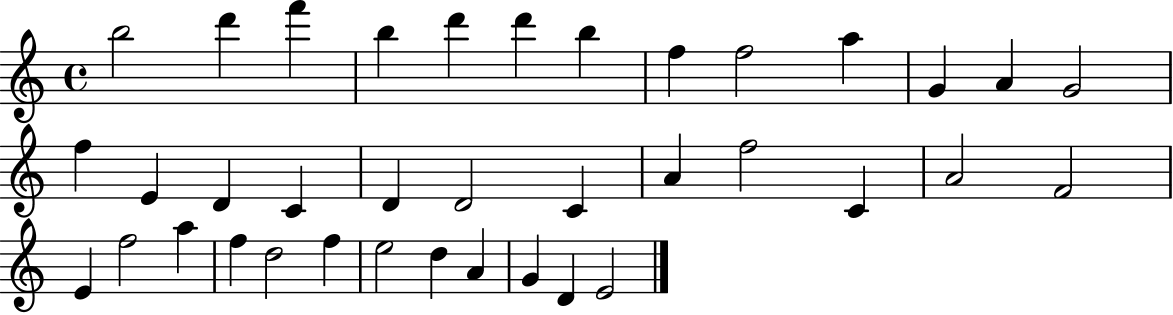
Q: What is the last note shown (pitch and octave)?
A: E4